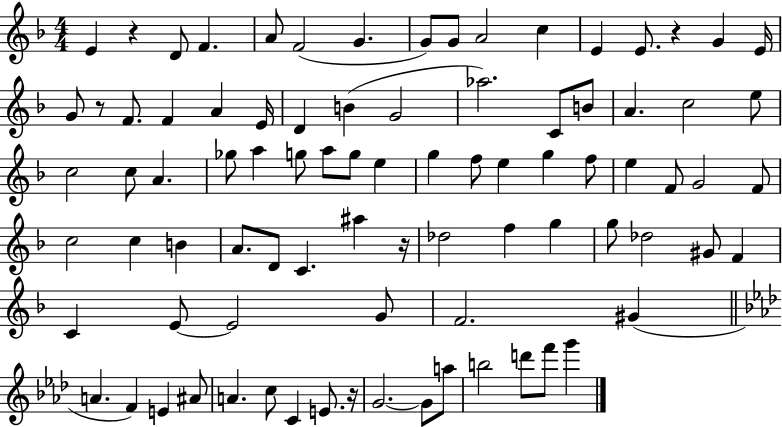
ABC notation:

X:1
T:
M:4/4
L:1/8
K:F
E2 z2 D F3 | A (F4 G3 | G) G A4 c2 | E2 E3/2 z2 G2 E/2 |
G z F3/2 F2 A2 E/2 | D2 (=B2 G4 | _a6) C =B | A3 c4 e |
c4 c A3 | _g a2 =g a =g e2 | g2 f e2 g2 f | e2 F G4 F |
c4 c2 =B2 | A3/2 D C3 ^a2 z/2 | _d4 f2 g2 | g _d4 ^G F2 |
C2 E- E4 G | F6 (^G2 ||
K:Fm
=A3 F2) =E2 ^A | =A3 c C2 =E3/2 z/2 | G6- G =a | =b4 =d' f' g'2 |]